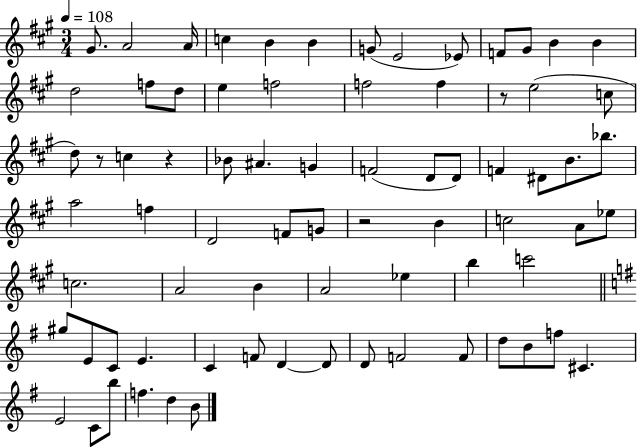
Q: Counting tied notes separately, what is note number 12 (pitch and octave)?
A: B4